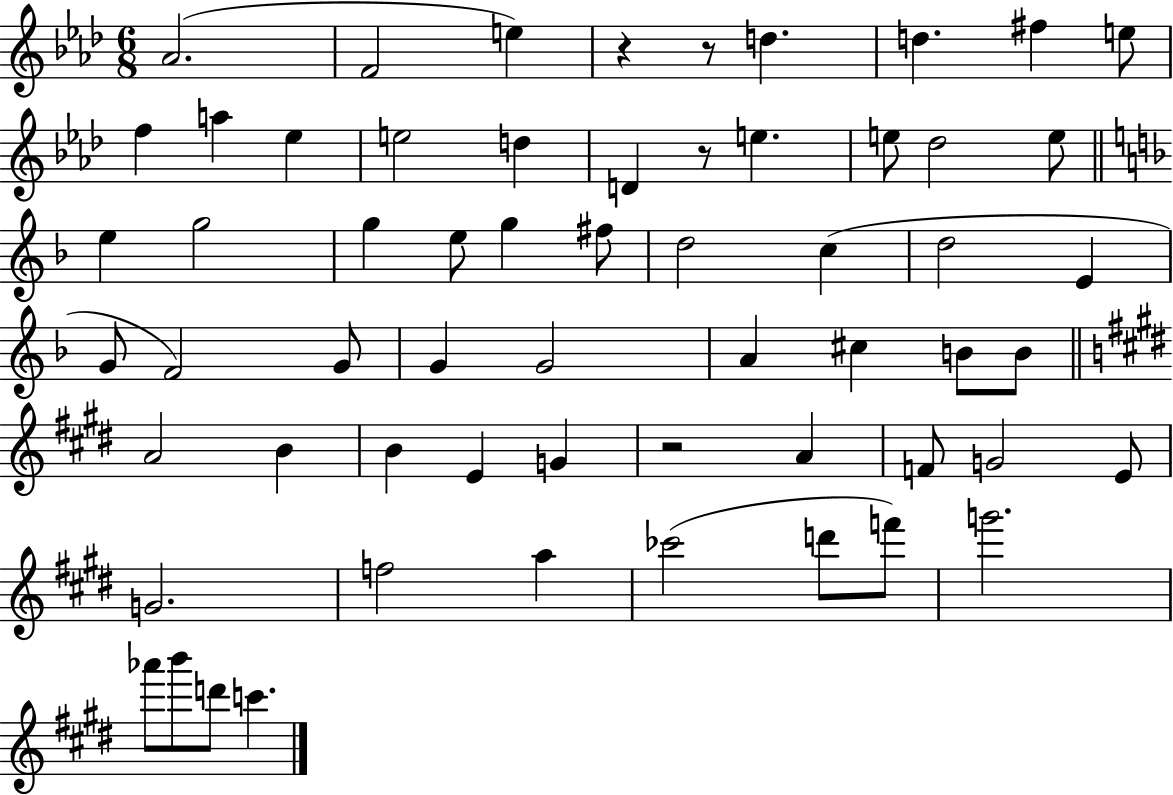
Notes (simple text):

Ab4/h. F4/h E5/q R/q R/e D5/q. D5/q. F#5/q E5/e F5/q A5/q Eb5/q E5/h D5/q D4/q R/e E5/q. E5/e Db5/h E5/e E5/q G5/h G5/q E5/e G5/q F#5/e D5/h C5/q D5/h E4/q G4/e F4/h G4/e G4/q G4/h A4/q C#5/q B4/e B4/e A4/h B4/q B4/q E4/q G4/q R/h A4/q F4/e G4/h E4/e G4/h. F5/h A5/q Cb6/h D6/e F6/e G6/h. Ab6/e B6/e D6/e C6/q.